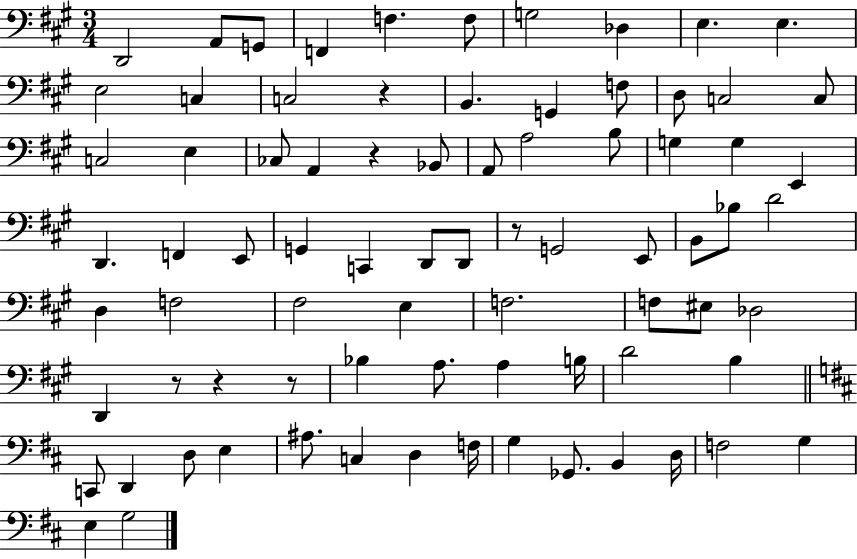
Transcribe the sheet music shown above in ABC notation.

X:1
T:
M:3/4
L:1/8
K:A clef=bass
D,,4 A,, =G,, | =F,,2 =F,3 =F, | =G,4 _D,2 | E,3 E,3 |
E,4 =C,2 | =C,4 z2 | B,,3 =G,,2 =F, | D, =C,4 =C, |
=C,4 E,2 | _C, A,,2 z2 _B,, | A,, A,4 B, | =G,2 =G,2 E,,2 |
D,,3 =F,,2 E,, | =G,,2 =C,,2 D,, D,, | z =G,,4 E,, | B,, _B, D4 |
D,2 =F,4 | F,4 E,2 | =F,6 | =F, ^E, _D,4 |
D,,2 z z2 z | _B,2 A,3/2 A,2 =B,/2 | D4 B,2 ||
K:D clef=bass
=C,, D,,2 D, E,2 | ^A,3/2 =C,2 D,2 =F,/2 | G,2 _G,,3/2 B,,2 D,/2 | =F,4 G,2 |
E,2 G,4 |]